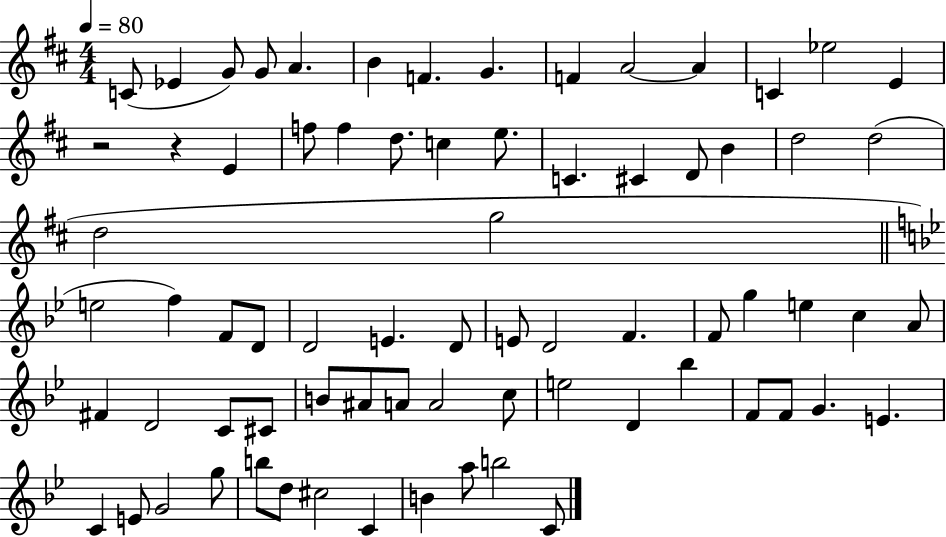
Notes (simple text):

C4/e Eb4/q G4/e G4/e A4/q. B4/q F4/q. G4/q. F4/q A4/h A4/q C4/q Eb5/h E4/q R/h R/q E4/q F5/e F5/q D5/e. C5/q E5/e. C4/q. C#4/q D4/e B4/q D5/h D5/h D5/h G5/h E5/h F5/q F4/e D4/e D4/h E4/q. D4/e E4/e D4/h F4/q. F4/e G5/q E5/q C5/q A4/e F#4/q D4/h C4/e C#4/e B4/e A#4/e A4/e A4/h C5/e E5/h D4/q Bb5/q F4/e F4/e G4/q. E4/q. C4/q E4/e G4/h G5/e B5/e D5/e C#5/h C4/q B4/q A5/e B5/h C4/e